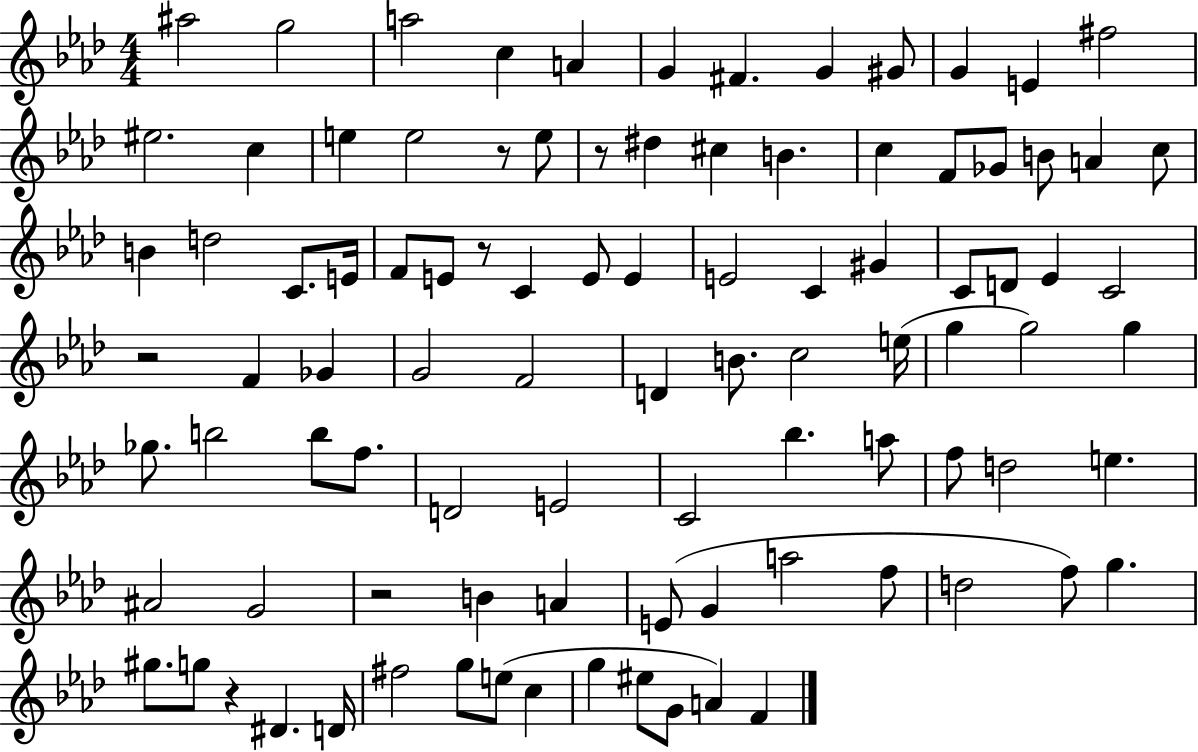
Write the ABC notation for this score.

X:1
T:
M:4/4
L:1/8
K:Ab
^a4 g4 | =a4 c2 =A2 | G2 ^F3 G2 ^G | G2 =E2 ^f4 |
^e6 c2 | =e2 =e4 z =e | z ^d2 ^c2 =B3 | c2 F _G =B =A2 c |
=B2 =d4 C3/2 =E/2 | F =E z C2 =E =E2 | =E4 C2 ^G2 | C =D E2 C4 |
z4 F2 _G2 | G4 F4 | =D2 =B3/2 c4 (=e/2 | g2 g4) g2 |
_g3/2 =b4 =b f3/2 | =D4 =E4 | C4 b3 =a | f =d4 =e3 |
^A4 G4 | z4 =B2 =A2 | (=E G2 =a4 f | =d4 f) g3 |
^g3/2 =g z2 ^D3 =D/2 | ^f4 g (=e c2 | g2 ^e G =A2) F2 |]